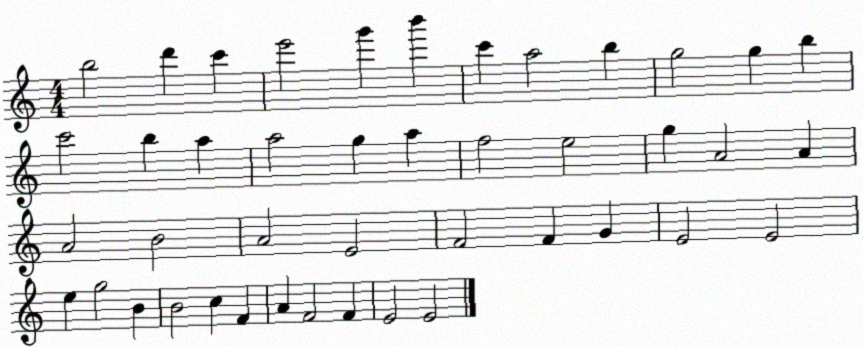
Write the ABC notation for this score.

X:1
T:
M:4/4
L:1/8
K:C
b4 d'2 c'2 | e'4 g'2 b'2 | c'2 a4 b2 | g4 g2 b2 |
c'4 b2 a2 | a4 g2 a2 | f4 e4 | g2 A4 A2 |
A4 B4 | A4 E4 | F4 F2 G2 | E4 E4 |
e2 g4 B2 | B4 c2 F2 | A2 F4 F2 | E4 E4 |]